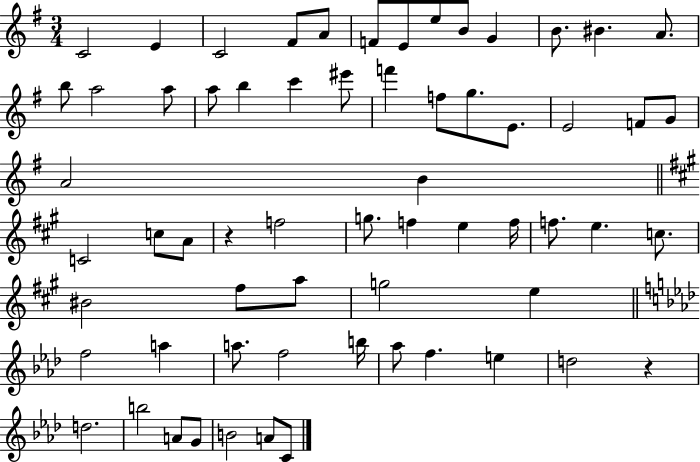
C4/h E4/q C4/h F#4/e A4/e F4/e E4/e E5/e B4/e G4/q B4/e. B#4/q. A4/e. B5/e A5/h A5/e A5/e B5/q C6/q E#6/e F6/q F5/e G5/e. E4/e. E4/h F4/e G4/e A4/h B4/q C4/h C5/e A4/e R/q F5/h G5/e. F5/q E5/q F5/s F5/e. E5/q. C5/e. B#4/h F#5/e A5/e G5/h E5/q F5/h A5/q A5/e. F5/h B5/s Ab5/e F5/q. E5/q D5/h R/q D5/h. B5/h A4/e G4/e B4/h A4/e C4/e